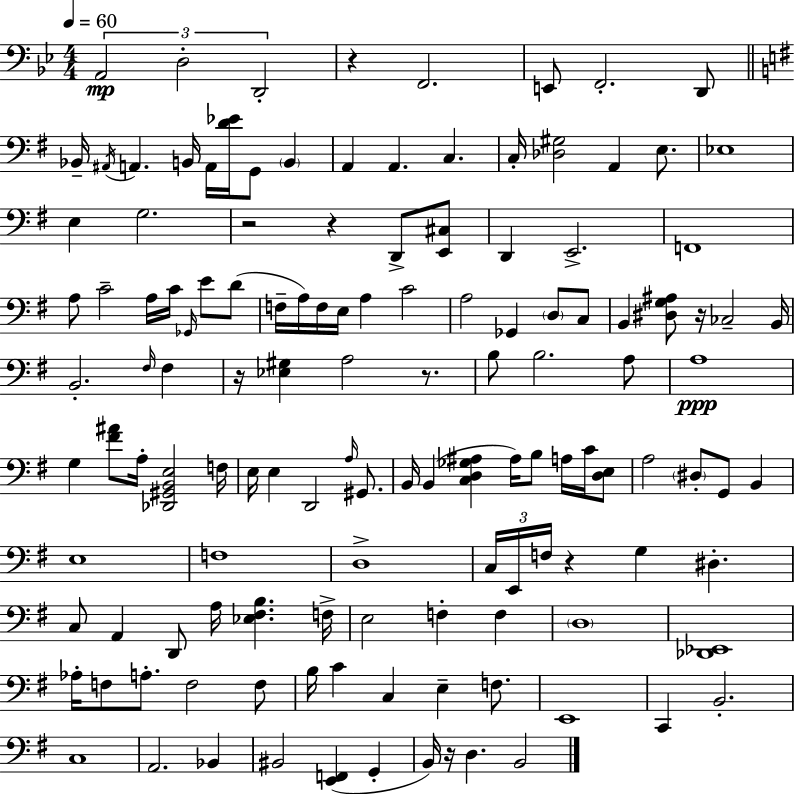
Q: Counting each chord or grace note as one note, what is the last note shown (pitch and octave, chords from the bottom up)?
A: B2